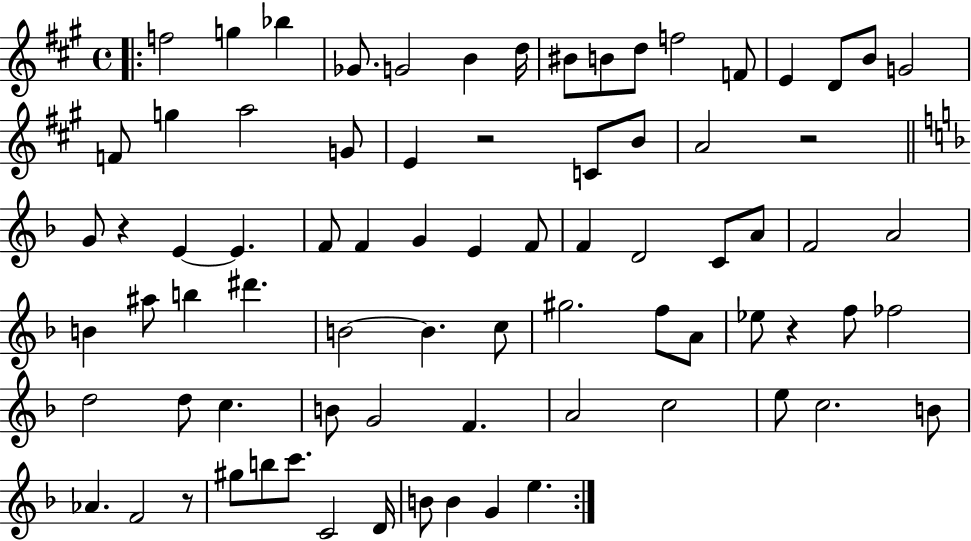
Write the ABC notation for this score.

X:1
T:
M:C
L:1/8
K:A
|: =f4 =g2 _b2 | _G3/2 =G4 B2 d/2 | ^B =B d =f4 =F | E2 D B =G4 |
=F =g2 a4 =G | E2 z4 =C B | A4 z4 ||
K:F
G z2 E2- E3 | F F2 G2 E2 F | F2 D4 C A | F4 A4 |
=B2 ^a =b2 ^d'3 | =B4- =B3 c | ^g6 f A | _e z2 f _f4 |
d4 d c3 | =B G4 F3 | A4 c4 | e c6 =B |
_A3 F4 z | ^g =b c'3/2 C4 D/2 | =B =B2 G2 e3 :|